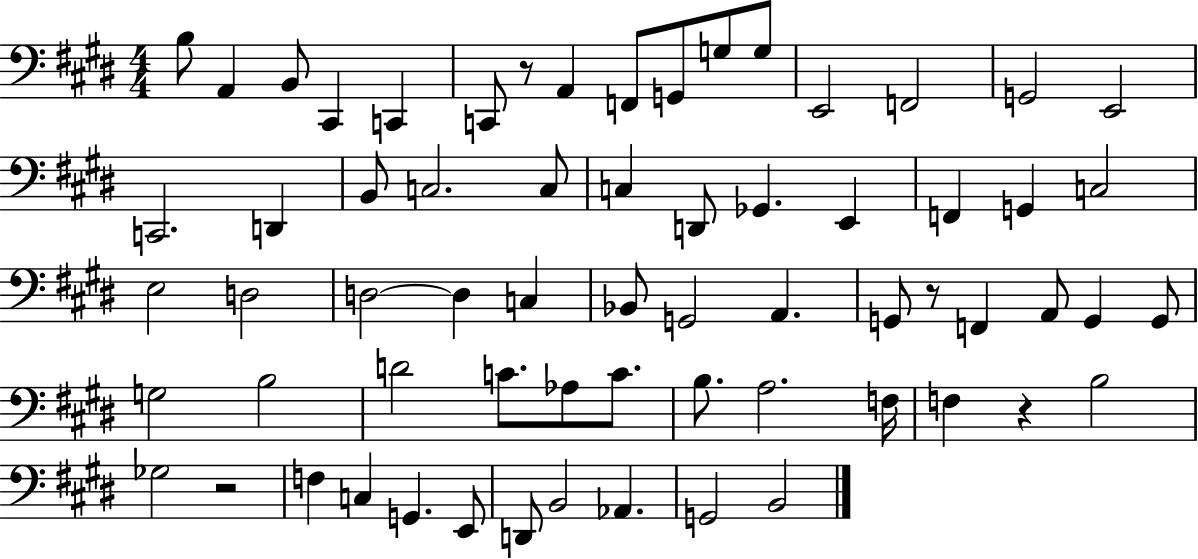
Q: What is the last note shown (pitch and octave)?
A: B2